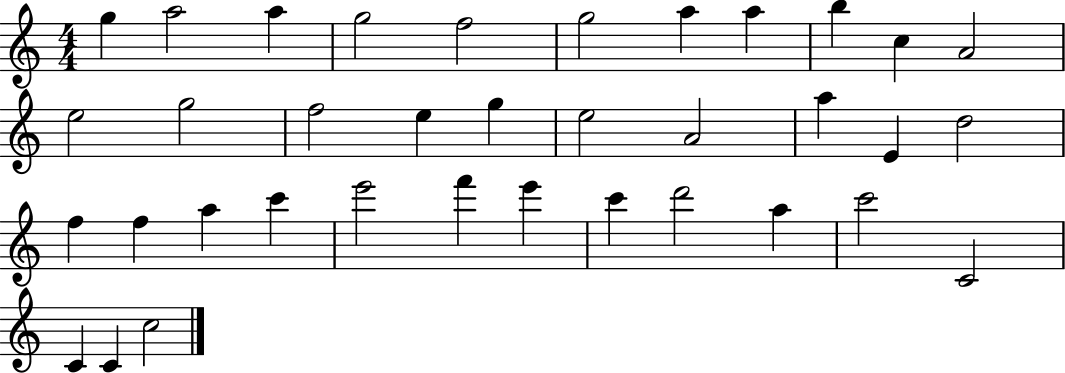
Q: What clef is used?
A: treble